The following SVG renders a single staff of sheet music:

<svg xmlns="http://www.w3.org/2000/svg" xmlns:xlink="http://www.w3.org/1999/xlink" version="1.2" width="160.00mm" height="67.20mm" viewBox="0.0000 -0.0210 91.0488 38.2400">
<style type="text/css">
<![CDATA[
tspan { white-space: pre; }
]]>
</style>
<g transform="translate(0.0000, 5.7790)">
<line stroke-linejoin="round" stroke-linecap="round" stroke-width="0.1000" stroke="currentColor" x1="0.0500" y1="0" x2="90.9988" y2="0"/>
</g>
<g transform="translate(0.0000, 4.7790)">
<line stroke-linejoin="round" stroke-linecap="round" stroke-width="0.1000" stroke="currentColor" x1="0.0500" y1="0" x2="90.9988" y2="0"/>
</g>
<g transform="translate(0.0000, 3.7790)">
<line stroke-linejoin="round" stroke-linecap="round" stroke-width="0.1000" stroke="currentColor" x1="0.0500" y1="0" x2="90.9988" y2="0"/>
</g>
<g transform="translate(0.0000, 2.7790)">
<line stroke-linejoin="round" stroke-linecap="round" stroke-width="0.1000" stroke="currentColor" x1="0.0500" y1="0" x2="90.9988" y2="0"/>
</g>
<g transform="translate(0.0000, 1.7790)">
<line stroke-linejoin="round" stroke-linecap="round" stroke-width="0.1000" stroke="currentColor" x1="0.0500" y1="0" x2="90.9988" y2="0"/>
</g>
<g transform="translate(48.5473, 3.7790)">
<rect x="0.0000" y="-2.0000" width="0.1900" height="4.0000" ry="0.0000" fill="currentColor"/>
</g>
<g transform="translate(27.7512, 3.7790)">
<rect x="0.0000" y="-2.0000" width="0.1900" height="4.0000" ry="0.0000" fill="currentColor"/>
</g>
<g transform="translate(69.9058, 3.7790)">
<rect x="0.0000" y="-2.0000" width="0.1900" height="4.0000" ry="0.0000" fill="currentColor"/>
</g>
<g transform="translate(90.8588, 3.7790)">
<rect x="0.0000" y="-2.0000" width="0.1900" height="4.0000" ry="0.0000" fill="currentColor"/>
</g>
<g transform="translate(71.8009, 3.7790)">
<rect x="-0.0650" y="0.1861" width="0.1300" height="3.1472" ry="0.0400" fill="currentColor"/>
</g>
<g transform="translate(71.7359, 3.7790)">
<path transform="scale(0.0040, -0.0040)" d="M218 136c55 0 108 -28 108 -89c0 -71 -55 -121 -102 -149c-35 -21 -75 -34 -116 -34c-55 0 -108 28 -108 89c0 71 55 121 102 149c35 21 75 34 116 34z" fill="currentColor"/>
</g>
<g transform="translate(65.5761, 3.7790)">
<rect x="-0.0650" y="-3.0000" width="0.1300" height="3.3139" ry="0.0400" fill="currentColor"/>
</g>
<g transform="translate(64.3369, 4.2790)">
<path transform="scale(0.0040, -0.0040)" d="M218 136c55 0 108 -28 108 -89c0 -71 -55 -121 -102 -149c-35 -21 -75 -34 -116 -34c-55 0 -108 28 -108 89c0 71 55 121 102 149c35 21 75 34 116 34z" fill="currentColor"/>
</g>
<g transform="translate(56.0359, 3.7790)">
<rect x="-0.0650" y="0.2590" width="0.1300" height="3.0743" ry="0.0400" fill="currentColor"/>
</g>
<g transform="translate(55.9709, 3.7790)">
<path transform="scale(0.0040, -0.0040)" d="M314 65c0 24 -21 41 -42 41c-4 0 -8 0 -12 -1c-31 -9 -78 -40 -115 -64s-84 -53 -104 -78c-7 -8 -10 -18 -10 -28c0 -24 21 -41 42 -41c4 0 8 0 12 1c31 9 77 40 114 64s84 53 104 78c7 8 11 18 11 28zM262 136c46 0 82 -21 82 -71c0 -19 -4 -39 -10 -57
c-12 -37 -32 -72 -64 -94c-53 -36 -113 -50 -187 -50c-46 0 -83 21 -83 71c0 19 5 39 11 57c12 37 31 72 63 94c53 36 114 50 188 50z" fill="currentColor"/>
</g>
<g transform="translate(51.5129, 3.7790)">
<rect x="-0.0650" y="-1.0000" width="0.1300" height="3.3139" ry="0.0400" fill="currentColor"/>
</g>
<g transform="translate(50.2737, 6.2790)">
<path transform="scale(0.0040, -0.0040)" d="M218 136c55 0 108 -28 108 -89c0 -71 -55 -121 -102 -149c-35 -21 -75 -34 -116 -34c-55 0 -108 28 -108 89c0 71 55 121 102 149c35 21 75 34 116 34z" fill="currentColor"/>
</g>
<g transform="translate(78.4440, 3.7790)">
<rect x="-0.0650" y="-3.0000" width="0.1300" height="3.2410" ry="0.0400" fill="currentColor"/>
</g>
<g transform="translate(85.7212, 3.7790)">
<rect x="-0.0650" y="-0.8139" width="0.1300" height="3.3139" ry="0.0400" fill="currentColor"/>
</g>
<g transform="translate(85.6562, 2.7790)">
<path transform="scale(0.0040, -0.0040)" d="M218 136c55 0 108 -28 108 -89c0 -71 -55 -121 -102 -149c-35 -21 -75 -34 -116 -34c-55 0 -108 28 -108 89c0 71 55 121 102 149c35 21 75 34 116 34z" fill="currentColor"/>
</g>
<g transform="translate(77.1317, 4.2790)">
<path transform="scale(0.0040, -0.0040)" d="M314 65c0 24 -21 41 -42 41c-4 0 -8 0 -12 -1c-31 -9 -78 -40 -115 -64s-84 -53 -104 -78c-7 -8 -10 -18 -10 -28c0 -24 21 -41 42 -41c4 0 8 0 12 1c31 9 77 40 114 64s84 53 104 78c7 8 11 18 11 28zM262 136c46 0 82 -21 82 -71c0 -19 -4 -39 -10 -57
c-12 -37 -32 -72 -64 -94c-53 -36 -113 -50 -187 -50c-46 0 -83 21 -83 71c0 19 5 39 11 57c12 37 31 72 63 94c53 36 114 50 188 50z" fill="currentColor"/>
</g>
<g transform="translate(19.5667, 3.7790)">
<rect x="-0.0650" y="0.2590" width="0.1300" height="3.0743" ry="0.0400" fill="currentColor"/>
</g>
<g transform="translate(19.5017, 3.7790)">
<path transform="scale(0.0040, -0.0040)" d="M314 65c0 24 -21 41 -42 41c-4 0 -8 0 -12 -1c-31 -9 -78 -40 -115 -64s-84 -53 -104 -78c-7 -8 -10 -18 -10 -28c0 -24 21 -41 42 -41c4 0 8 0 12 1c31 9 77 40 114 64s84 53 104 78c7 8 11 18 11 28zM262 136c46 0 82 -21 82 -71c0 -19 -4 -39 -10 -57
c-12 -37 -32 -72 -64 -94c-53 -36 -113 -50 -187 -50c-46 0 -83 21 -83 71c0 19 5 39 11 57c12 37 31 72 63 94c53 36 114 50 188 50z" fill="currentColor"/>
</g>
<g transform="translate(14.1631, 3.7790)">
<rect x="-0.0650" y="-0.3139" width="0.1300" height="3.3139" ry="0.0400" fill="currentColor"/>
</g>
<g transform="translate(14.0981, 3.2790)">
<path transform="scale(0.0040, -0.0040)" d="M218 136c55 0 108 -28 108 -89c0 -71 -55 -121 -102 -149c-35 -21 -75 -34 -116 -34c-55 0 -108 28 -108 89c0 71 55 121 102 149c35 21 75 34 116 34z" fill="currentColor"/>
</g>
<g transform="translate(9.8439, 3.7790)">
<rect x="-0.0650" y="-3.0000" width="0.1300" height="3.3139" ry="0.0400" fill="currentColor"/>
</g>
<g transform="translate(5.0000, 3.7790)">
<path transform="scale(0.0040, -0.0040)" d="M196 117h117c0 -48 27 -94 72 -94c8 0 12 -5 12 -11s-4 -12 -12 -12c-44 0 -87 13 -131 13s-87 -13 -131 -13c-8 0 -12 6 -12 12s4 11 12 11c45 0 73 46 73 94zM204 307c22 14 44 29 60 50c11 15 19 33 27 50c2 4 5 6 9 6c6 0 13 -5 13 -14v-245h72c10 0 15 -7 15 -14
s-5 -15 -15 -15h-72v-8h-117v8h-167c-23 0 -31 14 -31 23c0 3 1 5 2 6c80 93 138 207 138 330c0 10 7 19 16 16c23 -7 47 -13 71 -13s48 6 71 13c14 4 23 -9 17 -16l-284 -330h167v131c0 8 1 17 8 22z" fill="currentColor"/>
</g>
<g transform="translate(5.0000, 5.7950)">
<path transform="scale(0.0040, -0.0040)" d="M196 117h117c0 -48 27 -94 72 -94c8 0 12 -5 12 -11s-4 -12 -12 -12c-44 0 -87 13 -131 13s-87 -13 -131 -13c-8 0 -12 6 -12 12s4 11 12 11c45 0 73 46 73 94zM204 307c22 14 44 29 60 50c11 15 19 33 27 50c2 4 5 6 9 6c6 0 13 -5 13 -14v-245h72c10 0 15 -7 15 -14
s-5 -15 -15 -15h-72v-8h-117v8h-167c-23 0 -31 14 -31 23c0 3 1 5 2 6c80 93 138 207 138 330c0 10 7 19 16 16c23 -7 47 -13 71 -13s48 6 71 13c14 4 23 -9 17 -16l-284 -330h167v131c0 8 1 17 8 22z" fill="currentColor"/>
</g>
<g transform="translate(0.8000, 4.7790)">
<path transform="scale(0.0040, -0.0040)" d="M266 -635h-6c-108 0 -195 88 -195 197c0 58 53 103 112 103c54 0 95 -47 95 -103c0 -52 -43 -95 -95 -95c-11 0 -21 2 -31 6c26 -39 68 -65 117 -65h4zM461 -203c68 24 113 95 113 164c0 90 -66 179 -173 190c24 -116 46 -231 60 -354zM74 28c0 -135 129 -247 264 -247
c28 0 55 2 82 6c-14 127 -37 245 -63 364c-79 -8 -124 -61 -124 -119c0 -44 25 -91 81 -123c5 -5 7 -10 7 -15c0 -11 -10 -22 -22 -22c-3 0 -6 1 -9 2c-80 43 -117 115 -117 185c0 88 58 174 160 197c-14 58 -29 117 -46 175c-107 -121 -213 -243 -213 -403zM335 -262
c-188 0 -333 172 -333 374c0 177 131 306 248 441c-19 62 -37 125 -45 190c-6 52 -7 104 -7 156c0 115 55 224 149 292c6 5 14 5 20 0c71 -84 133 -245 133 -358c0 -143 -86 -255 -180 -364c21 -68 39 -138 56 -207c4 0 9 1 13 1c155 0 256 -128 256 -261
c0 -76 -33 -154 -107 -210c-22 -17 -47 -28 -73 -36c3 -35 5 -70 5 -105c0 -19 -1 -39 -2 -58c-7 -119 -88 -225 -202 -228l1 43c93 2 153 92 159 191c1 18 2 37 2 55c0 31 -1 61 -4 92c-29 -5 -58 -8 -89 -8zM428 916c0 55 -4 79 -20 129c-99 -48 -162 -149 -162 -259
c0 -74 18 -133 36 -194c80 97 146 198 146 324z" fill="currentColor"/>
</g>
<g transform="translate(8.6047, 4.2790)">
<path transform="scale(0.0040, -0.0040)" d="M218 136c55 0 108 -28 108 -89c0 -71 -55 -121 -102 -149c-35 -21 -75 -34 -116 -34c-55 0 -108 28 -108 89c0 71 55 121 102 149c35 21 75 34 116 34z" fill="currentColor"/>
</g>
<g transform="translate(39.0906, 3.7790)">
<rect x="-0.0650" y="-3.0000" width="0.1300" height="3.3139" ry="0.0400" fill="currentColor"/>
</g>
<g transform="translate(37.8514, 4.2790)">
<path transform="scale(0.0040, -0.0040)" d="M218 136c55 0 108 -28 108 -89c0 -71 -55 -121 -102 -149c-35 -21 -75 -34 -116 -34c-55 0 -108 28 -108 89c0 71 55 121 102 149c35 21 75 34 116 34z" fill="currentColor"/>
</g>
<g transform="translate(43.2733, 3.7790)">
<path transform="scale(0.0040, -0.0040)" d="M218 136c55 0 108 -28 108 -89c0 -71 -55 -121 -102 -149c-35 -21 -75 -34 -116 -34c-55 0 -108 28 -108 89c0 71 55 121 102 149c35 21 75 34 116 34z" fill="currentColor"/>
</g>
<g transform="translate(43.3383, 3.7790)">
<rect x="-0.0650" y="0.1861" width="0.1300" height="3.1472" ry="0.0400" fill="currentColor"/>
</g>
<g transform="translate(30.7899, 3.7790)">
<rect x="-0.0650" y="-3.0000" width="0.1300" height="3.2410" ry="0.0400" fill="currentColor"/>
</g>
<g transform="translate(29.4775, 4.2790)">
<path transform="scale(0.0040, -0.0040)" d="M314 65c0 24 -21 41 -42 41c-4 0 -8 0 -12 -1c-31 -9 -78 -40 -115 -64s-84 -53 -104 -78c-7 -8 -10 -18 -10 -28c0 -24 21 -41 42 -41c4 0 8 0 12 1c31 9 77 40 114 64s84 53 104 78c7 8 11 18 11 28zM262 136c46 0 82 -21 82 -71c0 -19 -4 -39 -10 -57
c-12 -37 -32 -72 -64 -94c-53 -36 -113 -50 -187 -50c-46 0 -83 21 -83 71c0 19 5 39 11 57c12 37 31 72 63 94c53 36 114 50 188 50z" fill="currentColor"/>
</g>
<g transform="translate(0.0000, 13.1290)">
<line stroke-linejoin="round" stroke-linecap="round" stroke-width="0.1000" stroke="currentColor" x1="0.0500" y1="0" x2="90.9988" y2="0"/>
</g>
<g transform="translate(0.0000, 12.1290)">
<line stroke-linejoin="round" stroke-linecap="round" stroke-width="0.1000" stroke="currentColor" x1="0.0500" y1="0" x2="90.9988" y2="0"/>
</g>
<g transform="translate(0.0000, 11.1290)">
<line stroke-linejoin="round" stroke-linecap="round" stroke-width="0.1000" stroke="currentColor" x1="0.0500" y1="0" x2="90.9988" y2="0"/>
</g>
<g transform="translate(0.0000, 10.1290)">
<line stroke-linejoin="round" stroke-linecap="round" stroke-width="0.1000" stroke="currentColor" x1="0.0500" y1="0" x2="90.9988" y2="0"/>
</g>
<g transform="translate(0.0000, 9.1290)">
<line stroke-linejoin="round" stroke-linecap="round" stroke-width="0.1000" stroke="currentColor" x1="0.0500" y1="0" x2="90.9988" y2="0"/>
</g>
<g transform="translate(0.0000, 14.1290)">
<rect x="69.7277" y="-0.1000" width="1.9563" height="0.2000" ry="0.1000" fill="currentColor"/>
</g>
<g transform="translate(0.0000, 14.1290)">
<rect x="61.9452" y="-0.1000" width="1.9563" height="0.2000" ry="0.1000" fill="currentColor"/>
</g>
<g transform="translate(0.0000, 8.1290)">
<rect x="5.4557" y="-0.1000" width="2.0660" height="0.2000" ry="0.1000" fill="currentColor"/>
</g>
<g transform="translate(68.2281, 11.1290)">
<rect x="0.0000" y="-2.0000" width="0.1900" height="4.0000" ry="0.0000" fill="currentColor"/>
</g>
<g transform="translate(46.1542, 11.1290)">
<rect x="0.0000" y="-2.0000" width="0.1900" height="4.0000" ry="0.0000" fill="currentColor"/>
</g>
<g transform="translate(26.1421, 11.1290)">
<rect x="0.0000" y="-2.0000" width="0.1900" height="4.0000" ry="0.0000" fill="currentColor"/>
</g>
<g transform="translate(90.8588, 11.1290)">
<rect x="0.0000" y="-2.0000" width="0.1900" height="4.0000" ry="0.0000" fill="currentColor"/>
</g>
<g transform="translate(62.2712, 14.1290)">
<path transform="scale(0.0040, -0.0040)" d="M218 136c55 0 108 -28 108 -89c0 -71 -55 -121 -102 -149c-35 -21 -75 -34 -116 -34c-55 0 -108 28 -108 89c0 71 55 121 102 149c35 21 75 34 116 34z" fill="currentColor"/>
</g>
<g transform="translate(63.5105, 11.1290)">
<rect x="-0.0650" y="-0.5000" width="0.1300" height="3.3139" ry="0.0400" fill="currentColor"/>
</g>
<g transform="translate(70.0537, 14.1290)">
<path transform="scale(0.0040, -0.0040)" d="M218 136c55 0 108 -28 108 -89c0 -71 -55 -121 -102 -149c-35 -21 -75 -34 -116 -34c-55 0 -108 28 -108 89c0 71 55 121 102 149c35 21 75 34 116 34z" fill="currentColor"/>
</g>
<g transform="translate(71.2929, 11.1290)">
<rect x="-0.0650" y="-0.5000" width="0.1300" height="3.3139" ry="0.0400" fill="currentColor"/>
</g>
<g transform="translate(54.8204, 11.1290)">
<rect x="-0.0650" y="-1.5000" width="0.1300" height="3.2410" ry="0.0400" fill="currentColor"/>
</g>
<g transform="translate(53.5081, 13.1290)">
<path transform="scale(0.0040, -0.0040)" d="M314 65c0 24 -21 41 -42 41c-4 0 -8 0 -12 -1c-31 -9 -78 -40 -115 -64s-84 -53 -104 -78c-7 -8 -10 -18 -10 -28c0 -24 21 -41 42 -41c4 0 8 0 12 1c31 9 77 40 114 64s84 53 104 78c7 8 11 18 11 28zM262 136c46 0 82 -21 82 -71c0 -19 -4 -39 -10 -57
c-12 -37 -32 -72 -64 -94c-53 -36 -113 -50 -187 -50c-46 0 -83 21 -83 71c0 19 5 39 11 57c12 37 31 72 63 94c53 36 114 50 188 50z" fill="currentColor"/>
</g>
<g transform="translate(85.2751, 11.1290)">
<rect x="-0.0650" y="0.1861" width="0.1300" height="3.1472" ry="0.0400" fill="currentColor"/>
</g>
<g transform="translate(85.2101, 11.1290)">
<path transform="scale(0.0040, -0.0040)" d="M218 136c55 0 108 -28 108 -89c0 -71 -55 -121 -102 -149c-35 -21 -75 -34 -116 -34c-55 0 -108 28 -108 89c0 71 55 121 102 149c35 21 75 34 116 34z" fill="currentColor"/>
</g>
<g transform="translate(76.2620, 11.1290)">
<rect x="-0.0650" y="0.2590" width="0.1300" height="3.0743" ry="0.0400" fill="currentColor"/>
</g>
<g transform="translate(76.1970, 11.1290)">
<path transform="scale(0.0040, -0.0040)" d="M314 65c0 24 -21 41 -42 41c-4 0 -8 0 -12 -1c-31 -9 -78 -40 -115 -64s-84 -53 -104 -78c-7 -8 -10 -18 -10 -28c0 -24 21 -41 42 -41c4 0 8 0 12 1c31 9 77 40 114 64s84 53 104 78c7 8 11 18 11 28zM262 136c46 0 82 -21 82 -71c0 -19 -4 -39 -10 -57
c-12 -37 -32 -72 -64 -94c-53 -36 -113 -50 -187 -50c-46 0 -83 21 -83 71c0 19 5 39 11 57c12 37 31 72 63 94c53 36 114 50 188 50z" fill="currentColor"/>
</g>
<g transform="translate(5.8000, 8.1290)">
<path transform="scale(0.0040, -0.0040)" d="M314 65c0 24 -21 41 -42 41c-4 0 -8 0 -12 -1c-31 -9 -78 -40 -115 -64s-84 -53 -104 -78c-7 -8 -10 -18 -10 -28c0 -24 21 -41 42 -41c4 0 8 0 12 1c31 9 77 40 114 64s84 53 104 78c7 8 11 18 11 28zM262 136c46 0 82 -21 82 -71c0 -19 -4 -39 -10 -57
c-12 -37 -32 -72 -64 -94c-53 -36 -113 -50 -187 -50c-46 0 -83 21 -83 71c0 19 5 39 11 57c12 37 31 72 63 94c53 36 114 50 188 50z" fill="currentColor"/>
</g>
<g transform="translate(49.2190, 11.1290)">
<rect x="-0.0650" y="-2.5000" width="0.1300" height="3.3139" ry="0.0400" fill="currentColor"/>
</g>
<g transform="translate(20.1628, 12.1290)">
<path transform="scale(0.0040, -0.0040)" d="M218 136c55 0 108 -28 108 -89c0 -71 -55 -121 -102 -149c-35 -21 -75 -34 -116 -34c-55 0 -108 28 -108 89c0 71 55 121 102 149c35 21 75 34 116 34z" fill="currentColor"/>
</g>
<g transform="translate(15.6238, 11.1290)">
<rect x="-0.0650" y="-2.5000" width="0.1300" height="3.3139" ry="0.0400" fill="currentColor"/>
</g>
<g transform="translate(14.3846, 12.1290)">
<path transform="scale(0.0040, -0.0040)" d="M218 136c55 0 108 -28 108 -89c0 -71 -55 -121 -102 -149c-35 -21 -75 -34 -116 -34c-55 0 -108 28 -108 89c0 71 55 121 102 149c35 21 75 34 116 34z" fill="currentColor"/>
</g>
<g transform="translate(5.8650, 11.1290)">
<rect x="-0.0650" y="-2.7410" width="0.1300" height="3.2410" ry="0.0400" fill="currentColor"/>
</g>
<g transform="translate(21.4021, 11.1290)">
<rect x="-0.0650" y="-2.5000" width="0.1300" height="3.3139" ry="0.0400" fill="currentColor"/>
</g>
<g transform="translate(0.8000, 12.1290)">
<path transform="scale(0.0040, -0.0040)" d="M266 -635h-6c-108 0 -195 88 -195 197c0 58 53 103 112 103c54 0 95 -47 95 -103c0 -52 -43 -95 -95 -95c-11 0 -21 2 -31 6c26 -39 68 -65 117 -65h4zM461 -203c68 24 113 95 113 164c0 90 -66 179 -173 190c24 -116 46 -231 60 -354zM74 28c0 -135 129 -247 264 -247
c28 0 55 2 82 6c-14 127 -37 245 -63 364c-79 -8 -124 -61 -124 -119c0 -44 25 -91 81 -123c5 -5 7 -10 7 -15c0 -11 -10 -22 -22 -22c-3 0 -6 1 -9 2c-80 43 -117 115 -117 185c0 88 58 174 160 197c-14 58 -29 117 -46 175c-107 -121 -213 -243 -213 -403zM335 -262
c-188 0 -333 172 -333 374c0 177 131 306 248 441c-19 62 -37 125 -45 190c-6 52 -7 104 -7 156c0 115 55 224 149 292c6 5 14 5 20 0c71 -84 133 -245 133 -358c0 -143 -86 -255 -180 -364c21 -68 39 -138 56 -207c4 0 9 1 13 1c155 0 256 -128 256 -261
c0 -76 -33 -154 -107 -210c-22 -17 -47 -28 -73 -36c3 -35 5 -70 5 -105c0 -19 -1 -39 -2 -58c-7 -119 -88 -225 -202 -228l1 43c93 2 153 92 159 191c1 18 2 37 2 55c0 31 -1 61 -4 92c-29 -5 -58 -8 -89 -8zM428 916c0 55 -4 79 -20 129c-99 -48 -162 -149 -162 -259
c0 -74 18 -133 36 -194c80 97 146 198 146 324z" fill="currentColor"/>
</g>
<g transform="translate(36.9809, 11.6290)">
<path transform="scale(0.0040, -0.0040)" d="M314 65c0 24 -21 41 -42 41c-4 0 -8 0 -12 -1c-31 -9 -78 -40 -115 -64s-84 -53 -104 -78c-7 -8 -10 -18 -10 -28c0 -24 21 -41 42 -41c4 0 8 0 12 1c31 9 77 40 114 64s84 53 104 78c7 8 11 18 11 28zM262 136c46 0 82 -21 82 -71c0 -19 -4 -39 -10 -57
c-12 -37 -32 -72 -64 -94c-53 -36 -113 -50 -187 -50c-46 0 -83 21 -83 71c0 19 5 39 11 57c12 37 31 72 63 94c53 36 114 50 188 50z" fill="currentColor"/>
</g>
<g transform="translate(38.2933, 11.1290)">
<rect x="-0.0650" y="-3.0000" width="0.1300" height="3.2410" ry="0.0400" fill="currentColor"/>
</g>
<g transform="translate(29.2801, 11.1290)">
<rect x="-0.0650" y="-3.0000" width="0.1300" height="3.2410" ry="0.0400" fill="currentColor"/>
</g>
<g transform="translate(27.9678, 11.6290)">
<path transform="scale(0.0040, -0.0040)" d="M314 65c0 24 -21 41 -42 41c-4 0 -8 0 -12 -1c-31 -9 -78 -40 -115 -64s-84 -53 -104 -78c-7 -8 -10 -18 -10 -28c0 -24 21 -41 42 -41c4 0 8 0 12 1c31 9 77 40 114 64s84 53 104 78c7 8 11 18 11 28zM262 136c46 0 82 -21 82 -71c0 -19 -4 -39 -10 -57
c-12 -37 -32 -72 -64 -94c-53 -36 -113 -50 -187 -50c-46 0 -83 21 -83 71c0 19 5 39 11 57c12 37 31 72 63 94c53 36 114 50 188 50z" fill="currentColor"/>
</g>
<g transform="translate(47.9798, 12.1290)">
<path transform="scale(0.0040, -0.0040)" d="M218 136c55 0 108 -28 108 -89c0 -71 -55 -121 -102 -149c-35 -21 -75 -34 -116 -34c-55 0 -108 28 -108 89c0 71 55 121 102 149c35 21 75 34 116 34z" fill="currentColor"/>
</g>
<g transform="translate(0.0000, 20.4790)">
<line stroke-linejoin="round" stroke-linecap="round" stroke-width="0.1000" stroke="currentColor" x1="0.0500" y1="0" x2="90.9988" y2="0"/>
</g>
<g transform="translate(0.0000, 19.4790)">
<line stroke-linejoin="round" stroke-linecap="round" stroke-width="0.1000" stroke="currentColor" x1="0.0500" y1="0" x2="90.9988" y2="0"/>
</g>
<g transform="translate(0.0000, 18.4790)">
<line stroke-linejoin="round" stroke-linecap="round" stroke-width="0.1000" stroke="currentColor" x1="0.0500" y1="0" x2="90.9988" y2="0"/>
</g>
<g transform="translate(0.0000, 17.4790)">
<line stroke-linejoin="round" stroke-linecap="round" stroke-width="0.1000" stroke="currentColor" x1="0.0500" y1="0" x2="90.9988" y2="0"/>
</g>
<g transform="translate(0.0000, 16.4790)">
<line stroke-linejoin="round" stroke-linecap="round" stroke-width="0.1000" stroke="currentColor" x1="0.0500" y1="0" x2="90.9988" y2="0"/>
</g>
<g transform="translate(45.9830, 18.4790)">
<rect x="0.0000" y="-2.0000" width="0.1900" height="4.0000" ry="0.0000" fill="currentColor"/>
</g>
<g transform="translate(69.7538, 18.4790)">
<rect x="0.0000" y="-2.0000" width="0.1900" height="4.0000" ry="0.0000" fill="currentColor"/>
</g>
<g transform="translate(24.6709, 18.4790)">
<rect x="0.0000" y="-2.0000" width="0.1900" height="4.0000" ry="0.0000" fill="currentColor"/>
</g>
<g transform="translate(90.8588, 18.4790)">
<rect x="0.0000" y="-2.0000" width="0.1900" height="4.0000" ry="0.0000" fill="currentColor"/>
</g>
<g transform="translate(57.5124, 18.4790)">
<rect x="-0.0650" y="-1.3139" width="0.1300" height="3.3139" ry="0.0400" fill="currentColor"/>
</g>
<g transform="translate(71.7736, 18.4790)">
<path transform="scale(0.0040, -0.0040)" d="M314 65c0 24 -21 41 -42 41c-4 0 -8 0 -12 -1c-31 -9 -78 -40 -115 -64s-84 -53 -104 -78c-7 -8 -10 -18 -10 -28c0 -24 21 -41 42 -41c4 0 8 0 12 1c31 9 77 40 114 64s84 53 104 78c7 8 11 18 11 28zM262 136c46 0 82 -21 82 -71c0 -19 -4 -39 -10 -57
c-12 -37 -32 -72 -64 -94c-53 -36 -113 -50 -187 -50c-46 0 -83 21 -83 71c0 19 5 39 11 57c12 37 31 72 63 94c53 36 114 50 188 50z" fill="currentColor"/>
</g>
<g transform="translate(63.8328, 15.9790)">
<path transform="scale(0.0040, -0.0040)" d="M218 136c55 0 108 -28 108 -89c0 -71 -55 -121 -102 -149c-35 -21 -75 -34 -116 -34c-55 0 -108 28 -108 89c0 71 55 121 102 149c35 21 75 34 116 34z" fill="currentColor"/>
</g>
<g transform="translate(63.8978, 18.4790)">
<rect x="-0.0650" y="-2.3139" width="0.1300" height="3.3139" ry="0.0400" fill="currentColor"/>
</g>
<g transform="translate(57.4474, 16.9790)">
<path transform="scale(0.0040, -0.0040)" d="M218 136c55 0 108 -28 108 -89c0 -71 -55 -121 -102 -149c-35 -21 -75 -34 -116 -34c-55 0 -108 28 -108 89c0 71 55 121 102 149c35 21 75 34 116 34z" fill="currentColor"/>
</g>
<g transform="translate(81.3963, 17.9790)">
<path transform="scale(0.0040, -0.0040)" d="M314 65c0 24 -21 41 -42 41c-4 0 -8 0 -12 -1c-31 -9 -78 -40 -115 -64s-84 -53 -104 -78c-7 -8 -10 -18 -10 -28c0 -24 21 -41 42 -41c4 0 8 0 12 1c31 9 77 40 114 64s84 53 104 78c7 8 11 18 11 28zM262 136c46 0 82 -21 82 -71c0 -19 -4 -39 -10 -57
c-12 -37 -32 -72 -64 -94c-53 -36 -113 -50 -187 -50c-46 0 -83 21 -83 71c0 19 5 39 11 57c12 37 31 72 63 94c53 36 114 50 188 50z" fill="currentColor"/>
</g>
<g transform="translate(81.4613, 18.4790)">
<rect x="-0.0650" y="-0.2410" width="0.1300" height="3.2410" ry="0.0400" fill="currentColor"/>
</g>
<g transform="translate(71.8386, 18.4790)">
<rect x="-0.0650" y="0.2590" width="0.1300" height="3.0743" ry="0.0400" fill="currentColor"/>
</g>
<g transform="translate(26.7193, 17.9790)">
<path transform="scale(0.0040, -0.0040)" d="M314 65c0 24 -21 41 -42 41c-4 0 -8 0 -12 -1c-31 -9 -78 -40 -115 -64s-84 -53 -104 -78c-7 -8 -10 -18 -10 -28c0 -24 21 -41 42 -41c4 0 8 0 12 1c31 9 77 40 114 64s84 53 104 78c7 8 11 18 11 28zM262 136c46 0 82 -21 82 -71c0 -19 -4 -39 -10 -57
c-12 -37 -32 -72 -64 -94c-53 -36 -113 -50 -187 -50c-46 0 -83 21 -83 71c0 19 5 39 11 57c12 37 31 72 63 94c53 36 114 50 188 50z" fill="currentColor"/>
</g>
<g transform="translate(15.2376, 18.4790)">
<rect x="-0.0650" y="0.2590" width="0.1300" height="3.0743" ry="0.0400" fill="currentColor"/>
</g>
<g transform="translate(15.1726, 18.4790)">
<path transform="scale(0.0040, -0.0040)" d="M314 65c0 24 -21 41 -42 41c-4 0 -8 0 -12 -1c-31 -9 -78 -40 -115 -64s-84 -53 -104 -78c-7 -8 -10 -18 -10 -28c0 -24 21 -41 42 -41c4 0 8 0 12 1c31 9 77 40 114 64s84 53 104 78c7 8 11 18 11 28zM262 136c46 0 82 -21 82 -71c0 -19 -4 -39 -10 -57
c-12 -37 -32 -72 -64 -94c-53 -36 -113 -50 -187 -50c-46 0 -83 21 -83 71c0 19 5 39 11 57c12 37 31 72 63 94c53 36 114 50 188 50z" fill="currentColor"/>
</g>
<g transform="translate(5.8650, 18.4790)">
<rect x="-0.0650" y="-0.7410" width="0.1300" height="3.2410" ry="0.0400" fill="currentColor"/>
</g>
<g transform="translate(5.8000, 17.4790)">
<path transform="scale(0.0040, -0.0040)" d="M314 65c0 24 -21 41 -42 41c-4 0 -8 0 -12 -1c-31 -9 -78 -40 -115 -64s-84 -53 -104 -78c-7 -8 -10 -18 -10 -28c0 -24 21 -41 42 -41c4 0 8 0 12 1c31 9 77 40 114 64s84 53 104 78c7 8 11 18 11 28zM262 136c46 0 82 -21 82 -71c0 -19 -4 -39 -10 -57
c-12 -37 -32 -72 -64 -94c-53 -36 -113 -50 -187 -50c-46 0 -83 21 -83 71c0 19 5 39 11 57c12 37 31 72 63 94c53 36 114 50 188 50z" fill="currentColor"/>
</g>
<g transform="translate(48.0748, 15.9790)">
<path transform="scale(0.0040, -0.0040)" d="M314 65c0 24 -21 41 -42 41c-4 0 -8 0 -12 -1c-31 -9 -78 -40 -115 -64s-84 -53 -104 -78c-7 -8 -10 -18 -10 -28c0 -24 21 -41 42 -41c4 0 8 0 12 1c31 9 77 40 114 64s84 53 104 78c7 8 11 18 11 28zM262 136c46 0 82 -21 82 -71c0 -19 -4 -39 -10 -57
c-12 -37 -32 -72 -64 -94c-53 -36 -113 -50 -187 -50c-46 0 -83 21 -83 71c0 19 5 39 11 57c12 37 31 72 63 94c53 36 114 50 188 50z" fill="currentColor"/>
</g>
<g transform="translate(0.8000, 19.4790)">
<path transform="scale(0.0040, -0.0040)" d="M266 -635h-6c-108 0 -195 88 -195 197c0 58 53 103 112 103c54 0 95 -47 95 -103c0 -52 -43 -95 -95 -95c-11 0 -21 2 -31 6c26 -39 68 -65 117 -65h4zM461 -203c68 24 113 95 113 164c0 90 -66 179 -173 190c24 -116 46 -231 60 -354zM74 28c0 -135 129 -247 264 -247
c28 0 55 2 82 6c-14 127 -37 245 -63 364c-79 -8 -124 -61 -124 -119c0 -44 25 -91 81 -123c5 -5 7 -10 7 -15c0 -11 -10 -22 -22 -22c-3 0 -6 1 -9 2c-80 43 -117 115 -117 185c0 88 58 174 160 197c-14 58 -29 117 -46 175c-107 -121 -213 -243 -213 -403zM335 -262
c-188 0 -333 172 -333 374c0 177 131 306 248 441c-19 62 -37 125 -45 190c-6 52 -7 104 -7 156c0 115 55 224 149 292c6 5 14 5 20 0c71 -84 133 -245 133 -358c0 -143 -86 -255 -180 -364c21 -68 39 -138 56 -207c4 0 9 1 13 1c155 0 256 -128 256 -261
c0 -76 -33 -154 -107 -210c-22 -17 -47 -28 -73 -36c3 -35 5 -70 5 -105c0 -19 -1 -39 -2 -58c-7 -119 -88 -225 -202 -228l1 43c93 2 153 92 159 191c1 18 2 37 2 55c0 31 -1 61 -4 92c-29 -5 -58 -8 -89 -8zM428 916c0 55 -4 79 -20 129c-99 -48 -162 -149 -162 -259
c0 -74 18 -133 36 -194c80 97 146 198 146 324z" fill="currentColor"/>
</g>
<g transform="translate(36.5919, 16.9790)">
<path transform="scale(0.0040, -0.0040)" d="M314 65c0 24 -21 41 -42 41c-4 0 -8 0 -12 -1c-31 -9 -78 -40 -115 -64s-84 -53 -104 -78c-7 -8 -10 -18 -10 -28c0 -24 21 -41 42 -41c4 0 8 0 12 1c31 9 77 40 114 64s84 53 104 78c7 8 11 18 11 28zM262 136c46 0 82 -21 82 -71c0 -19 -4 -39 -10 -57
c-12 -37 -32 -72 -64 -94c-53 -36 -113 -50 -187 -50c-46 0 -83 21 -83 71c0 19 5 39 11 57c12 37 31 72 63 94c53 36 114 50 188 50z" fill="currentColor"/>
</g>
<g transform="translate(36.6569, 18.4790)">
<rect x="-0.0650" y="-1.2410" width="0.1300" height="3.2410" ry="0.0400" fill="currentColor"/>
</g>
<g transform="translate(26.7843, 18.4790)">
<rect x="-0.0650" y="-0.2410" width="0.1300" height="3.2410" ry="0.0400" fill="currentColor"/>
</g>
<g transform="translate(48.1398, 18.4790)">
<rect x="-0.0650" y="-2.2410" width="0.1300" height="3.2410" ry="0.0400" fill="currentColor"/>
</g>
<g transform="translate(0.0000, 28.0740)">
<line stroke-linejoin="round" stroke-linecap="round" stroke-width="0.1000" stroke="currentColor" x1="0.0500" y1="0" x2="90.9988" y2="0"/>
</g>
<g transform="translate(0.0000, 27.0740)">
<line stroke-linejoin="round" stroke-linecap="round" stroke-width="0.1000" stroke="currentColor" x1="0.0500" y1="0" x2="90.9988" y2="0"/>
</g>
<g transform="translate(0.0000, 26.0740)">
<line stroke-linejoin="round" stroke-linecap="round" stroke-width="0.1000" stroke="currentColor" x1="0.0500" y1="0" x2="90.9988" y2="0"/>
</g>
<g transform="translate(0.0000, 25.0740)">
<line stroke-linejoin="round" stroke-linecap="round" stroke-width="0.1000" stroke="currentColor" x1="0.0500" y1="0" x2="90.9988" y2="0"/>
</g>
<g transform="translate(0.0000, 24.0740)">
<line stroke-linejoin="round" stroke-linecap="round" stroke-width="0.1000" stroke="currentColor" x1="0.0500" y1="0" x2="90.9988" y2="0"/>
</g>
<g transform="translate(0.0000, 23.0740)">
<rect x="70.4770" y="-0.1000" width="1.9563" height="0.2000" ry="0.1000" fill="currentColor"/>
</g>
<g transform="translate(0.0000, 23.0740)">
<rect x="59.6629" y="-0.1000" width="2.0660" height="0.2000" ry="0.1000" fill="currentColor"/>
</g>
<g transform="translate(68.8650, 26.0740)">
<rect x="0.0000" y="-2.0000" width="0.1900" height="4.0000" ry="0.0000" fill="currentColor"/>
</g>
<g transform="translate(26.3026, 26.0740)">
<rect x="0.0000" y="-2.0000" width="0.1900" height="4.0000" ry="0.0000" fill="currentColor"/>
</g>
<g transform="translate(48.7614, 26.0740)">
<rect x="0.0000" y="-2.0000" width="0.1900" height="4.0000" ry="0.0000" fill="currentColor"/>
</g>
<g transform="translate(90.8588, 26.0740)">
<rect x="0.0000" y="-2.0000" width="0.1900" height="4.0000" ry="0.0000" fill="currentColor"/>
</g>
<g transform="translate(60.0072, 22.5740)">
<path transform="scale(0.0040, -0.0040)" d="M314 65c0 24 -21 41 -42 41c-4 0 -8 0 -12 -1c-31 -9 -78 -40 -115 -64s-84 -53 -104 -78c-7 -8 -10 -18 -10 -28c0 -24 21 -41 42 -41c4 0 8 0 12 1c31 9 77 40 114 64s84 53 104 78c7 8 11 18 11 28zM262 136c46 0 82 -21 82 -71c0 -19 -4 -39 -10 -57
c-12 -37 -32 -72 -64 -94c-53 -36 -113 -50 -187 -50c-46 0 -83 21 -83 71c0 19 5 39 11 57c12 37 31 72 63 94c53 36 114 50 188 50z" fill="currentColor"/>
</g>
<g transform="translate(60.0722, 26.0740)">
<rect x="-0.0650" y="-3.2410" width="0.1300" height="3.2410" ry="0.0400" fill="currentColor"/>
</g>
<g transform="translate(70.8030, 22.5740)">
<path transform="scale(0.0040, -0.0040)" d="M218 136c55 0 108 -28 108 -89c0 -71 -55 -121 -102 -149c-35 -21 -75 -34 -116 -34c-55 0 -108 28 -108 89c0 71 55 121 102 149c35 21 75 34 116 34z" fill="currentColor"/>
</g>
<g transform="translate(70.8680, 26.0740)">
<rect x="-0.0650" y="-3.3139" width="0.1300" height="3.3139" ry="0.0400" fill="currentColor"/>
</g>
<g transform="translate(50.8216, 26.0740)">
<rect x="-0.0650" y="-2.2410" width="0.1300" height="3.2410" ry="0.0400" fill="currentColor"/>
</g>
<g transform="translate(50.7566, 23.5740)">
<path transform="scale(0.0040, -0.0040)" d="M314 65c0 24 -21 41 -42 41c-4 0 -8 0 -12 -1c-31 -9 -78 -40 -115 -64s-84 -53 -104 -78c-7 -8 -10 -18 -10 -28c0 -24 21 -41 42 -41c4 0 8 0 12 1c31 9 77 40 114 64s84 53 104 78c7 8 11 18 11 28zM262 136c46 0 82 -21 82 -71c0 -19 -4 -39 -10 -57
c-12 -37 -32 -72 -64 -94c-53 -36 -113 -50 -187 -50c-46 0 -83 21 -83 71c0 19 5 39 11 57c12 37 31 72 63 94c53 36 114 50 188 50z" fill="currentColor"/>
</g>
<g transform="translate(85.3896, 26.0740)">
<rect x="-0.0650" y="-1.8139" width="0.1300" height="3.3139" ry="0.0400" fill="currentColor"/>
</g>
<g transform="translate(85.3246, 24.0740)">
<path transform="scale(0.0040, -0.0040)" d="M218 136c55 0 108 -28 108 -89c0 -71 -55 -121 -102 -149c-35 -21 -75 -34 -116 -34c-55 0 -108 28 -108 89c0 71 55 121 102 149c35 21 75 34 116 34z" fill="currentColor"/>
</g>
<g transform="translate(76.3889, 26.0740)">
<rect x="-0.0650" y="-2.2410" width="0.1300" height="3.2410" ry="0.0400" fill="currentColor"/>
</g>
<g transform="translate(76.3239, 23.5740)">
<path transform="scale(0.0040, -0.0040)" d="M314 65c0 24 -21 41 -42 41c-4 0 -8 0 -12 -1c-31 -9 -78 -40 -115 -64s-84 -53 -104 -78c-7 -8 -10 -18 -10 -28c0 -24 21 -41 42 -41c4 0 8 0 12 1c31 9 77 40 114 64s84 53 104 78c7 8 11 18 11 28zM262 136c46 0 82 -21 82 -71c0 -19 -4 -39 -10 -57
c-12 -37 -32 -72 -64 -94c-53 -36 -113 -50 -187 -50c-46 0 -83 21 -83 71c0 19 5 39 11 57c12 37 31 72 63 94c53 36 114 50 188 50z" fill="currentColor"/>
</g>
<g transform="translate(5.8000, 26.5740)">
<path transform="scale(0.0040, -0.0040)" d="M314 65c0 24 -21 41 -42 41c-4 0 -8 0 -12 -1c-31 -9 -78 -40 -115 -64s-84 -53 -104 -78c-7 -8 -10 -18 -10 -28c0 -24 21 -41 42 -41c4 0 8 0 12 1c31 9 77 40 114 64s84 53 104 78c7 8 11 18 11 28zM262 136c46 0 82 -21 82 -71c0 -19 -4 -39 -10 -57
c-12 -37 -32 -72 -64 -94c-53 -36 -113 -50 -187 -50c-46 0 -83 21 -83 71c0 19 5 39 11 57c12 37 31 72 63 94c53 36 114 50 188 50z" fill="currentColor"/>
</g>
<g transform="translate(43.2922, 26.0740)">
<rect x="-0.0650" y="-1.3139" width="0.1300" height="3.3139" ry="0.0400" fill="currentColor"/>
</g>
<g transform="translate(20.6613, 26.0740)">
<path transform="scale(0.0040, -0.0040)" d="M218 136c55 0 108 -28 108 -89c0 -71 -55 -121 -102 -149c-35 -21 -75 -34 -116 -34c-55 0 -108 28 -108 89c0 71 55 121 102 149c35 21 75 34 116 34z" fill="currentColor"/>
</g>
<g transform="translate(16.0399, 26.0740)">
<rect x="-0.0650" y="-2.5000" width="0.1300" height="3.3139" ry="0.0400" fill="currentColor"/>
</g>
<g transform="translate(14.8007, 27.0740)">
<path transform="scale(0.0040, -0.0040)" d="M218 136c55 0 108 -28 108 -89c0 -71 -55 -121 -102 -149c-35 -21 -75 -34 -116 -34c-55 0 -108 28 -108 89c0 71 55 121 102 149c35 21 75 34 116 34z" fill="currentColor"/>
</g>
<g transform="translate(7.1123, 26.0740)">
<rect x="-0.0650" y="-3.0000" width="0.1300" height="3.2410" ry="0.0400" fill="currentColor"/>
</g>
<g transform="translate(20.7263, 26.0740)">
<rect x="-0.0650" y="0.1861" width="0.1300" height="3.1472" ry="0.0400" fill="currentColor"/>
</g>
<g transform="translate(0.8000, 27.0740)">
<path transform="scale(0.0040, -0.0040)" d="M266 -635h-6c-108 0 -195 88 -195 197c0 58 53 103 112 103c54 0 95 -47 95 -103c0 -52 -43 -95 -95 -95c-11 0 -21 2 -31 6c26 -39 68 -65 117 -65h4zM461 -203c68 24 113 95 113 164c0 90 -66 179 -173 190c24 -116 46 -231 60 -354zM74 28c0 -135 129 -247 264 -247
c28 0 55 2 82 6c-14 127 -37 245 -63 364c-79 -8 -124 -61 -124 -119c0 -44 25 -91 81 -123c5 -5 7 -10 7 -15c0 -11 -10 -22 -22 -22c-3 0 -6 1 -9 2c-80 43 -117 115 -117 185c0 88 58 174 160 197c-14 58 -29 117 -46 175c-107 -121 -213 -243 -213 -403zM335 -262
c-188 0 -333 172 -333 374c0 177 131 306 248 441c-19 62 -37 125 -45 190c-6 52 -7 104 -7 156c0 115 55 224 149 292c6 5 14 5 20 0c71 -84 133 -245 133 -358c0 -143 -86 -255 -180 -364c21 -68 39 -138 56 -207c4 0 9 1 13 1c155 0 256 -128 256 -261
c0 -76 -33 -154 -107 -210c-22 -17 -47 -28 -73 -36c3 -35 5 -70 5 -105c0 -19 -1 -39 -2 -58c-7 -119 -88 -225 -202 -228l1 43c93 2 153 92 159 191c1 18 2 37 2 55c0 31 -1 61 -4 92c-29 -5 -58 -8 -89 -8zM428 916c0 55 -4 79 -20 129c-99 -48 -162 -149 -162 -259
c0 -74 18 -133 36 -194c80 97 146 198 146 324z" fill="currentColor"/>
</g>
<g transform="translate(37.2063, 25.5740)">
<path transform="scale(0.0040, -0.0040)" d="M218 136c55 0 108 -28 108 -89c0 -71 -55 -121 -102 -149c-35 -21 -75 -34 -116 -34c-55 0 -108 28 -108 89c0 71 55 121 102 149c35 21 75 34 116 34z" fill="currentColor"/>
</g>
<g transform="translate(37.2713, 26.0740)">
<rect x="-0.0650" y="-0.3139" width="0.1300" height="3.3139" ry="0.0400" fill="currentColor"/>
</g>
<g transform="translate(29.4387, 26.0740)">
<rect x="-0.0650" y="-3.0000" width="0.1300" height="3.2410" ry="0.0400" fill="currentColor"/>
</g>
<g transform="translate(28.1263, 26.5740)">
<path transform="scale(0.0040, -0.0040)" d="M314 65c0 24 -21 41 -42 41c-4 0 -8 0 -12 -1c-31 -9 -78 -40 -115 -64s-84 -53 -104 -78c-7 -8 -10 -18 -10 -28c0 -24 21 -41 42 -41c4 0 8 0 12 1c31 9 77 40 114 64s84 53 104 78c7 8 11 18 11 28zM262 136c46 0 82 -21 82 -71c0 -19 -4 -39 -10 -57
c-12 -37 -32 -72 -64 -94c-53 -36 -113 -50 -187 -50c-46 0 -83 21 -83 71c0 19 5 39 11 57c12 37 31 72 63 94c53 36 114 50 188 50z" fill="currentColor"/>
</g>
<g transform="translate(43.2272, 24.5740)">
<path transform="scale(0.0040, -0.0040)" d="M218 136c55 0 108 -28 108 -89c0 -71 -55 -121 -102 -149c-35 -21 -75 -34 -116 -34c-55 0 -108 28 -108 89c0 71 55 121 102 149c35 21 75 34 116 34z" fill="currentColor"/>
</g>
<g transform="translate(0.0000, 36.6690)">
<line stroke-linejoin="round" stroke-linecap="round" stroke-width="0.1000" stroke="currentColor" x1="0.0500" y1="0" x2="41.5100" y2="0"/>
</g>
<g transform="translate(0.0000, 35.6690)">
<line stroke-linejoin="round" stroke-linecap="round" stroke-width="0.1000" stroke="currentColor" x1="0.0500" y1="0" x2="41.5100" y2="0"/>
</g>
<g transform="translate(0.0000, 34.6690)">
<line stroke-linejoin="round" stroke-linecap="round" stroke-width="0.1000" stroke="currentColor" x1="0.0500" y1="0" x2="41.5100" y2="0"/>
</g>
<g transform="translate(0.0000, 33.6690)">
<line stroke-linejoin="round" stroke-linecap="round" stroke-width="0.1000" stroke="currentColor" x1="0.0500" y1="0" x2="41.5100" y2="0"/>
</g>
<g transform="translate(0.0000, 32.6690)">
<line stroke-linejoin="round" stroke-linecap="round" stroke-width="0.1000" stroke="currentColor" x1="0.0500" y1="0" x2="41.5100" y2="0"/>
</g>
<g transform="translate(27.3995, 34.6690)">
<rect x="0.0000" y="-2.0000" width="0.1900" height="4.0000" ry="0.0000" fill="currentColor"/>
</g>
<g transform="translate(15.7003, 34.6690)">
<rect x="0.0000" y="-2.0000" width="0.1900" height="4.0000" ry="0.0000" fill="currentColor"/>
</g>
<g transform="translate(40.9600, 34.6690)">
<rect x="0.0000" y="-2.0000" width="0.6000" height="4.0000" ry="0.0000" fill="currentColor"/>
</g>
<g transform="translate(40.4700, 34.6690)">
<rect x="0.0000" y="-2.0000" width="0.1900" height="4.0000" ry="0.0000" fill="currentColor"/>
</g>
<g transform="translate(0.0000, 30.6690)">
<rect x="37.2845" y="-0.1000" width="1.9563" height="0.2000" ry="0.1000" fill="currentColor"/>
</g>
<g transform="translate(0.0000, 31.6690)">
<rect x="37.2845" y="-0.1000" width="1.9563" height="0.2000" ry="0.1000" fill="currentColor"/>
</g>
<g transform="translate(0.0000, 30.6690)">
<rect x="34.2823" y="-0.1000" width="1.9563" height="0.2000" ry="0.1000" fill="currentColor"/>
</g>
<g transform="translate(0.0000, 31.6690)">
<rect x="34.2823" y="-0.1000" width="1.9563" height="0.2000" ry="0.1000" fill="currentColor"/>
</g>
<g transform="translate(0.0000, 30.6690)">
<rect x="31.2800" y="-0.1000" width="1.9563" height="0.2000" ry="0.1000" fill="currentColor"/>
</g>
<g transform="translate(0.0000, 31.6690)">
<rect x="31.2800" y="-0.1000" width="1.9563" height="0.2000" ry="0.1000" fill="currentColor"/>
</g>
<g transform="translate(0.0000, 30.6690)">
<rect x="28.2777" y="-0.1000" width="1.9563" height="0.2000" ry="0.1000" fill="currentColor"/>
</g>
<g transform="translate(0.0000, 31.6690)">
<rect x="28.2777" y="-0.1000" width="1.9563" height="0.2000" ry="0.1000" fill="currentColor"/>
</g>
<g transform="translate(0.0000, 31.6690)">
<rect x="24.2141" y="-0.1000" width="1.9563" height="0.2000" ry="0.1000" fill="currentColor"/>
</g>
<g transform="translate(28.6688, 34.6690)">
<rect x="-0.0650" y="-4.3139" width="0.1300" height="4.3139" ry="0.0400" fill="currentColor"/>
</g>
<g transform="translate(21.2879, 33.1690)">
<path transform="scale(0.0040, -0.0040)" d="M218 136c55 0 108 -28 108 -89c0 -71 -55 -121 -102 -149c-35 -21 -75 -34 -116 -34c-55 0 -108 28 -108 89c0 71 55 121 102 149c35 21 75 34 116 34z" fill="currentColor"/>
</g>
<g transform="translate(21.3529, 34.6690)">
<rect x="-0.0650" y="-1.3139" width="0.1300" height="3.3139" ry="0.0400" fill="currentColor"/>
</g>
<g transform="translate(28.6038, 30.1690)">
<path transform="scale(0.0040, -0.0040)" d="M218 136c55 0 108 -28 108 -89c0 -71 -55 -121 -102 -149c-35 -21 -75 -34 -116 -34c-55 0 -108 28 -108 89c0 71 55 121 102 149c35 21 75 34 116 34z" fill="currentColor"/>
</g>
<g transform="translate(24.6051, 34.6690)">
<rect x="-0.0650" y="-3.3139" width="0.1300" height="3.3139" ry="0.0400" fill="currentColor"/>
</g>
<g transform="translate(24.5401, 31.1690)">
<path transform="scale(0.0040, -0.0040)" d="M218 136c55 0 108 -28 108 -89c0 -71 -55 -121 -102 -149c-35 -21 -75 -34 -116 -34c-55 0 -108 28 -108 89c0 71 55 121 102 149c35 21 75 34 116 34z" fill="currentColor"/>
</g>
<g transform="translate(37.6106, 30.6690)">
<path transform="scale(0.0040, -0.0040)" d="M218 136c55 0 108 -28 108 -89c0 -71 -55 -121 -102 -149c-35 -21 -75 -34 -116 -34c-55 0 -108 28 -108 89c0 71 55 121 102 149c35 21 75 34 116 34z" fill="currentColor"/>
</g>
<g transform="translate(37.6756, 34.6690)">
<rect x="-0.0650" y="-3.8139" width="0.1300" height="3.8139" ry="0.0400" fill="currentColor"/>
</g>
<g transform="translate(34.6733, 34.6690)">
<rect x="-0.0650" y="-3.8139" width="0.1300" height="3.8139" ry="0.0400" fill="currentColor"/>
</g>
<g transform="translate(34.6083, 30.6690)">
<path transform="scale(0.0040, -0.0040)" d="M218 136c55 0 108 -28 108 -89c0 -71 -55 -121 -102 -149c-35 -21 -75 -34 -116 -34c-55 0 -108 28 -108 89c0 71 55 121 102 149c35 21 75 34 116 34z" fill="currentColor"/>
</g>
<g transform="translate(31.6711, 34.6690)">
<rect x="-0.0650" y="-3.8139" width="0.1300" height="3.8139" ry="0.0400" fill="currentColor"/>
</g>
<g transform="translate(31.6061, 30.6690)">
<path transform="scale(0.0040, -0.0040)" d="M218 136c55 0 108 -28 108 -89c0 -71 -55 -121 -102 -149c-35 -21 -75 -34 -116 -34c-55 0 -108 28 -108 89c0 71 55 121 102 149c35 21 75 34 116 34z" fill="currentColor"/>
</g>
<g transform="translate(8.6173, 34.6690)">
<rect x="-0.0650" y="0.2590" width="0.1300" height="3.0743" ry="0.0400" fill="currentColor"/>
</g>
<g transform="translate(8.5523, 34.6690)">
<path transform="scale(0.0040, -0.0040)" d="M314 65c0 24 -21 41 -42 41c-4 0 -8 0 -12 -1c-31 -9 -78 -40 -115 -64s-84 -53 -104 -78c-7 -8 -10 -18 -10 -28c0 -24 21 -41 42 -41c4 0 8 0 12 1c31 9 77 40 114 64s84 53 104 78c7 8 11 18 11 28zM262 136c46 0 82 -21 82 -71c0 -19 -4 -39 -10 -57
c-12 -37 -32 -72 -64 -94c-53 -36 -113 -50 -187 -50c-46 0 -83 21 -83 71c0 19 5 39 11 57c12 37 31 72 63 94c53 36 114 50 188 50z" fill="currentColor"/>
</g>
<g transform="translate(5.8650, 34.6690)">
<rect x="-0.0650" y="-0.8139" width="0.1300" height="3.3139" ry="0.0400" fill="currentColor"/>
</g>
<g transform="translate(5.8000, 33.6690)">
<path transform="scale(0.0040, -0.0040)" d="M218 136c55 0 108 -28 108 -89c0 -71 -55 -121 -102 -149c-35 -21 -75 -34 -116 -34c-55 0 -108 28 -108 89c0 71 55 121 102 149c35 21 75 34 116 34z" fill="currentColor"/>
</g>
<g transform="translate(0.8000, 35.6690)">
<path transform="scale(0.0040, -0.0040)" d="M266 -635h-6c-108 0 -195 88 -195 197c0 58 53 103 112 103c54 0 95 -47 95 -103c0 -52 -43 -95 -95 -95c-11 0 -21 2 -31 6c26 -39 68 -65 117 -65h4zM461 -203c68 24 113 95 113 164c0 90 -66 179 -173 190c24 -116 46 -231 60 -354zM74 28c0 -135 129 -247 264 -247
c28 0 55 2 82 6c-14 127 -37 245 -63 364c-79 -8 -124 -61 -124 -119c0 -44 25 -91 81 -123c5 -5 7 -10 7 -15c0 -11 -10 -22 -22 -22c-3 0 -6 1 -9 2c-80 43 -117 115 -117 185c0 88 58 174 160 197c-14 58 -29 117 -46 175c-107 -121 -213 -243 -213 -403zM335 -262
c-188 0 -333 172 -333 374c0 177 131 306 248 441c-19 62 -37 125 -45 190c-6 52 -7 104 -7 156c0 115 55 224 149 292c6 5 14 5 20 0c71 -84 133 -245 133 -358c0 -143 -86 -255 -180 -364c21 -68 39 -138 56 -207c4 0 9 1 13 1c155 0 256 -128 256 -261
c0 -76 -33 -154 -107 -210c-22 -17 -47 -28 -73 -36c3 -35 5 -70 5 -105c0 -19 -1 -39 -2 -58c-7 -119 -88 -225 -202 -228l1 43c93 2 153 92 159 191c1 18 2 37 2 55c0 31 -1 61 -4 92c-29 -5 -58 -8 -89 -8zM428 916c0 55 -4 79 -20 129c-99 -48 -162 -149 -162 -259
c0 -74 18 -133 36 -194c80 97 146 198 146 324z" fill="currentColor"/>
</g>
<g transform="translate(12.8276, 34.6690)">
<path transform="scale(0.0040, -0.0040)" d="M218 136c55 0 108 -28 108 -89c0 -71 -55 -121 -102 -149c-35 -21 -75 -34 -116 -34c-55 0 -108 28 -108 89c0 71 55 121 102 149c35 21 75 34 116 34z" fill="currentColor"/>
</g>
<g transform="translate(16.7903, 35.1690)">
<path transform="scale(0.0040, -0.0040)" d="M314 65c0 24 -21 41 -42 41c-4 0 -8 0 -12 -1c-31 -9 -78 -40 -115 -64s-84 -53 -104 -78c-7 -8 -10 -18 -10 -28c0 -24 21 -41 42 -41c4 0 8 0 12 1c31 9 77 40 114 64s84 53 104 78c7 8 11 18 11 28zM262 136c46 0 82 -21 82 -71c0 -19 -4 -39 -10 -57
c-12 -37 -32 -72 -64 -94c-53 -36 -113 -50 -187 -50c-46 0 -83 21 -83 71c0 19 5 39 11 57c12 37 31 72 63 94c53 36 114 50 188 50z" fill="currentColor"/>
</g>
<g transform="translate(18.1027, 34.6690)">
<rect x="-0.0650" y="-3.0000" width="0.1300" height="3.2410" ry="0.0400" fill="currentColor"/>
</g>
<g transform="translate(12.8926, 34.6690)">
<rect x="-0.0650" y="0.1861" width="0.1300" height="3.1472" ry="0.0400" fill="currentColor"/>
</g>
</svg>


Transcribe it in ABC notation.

X:1
T:
M:4/4
L:1/8
K:C
A2 c2 B4 | A4 A2 B2 | D2 B4 A2 | B2 A4 d2 |
a4 G2 G2 | A4 A4 | G2 E4 C2 | C2 B4 B2 |
d4 B4 | c4 e4 | g4 e2 g2 | B4 c4 |
A4 G2 B2 | A4 c2 e2 | g4 b4 | b2 g4 f2 |
d2 B4 B2 | A4 e2 b2 | d'2 c'2 c'2 c'2 |]